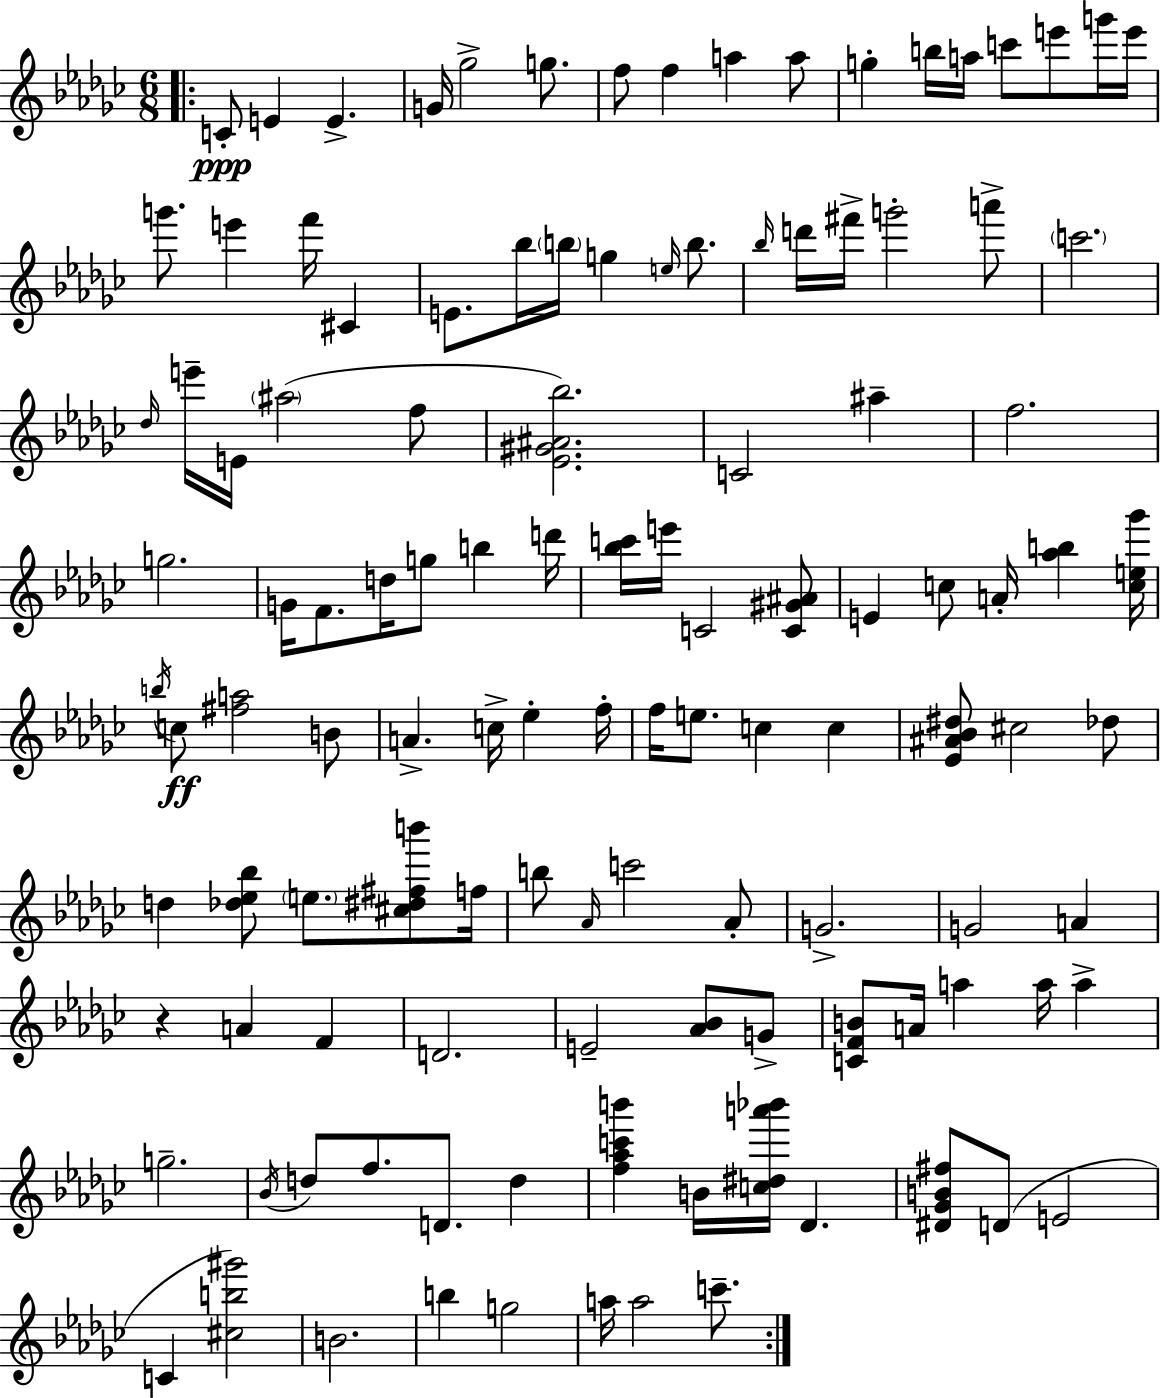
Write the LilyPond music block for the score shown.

{
  \clef treble
  \numericTimeSignature
  \time 6/8
  \key ees \minor
  \repeat volta 2 { \bar ".|:" c'8-.\ppp e'4 e'4.-> | g'16 ges''2-> g''8. | f''8 f''4 a''4 a''8 | g''4-. b''16 a''16 c'''8 e'''8 g'''16 e'''16 | \break g'''8. e'''4 f'''16 cis'4 | e'8. bes''16 \parenthesize b''16 g''4 \grace { e''16 } b''8. | \grace { bes''16 } d'''16 fis'''16-> g'''2-. a'''8-> | \parenthesize c'''2. | \break \grace { des''16 } e'''16-- e'16 \parenthesize ais''2( f''8 | <ees' gis' ais' bes''>2.) | c'2 ais''4-- | f''2. | \break g''2. | g'16 f'8. d''16 g''8 b''4 d'''16 | <bes'' c'''>16 e'''16 c'2 <c' gis' ais'>8 | e'4 c''8 a'16-. <aes'' b''>4 <c'' e'' ges'''>16 | \break \acciaccatura { b''16 } c''8\ff <fis'' a''>2 b'8 | a'4.-> c''16-> ees''4-. f''16-. | f''16 e''8. c''4 c''4 | <ees' ais' bes' dis''>8 cis''2 des''8 | \break d''4 <des'' ees'' bes''>8 \parenthesize e''8. <cis'' dis'' fis'' b'''>8 f''16 | b''8 \grace { aes'16 } c'''2 aes'8-. | g'2.-> | g'2 a'4 | \break r4 a'4 f'4 | d'2. | e'2-- <aes' bes'>8 g'8-> | <c' f' b'>8 a'16 a''4 a''16 a''4-> | \break g''2.-- | \acciaccatura { bes'16 } d''8 f''8. d'8. d''4 | <f'' aes'' c''' b'''>4 b'16 <c'' dis'' a''' bes'''>16 des'4. | <dis' ges' b' fis''>8 d'8( e'2 | \break c'4 <cis'' b'' gis'''>2) | b'2. | b''4 g''2 | a''16 a''2 c'''8.-- | \break }
}